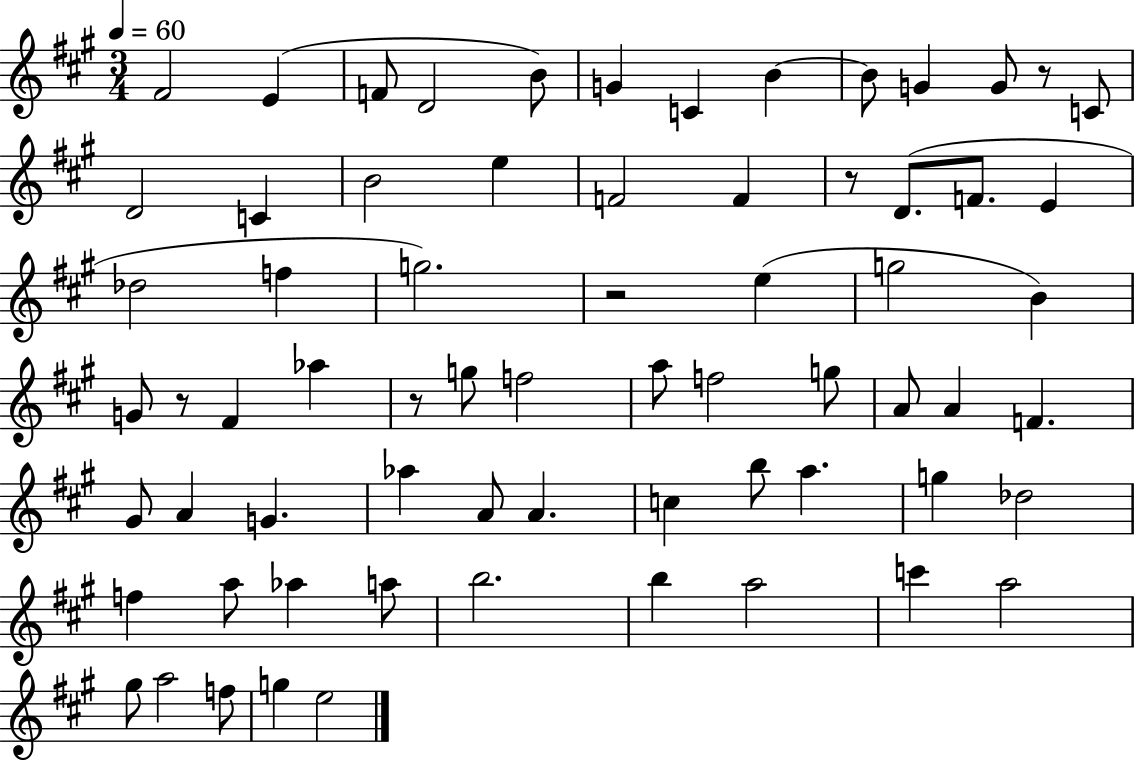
{
  \clef treble
  \numericTimeSignature
  \time 3/4
  \key a \major
  \tempo 4 = 60
  fis'2 e'4( | f'8 d'2 b'8) | g'4 c'4 b'4~ | b'8 g'4 g'8 r8 c'8 | \break d'2 c'4 | b'2 e''4 | f'2 f'4 | r8 d'8.( f'8. e'4 | \break des''2 f''4 | g''2.) | r2 e''4( | g''2 b'4) | \break g'8 r8 fis'4 aes''4 | r8 g''8 f''2 | a''8 f''2 g''8 | a'8 a'4 f'4. | \break gis'8 a'4 g'4. | aes''4 a'8 a'4. | c''4 b''8 a''4. | g''4 des''2 | \break f''4 a''8 aes''4 a''8 | b''2. | b''4 a''2 | c'''4 a''2 | \break gis''8 a''2 f''8 | g''4 e''2 | \bar "|."
}